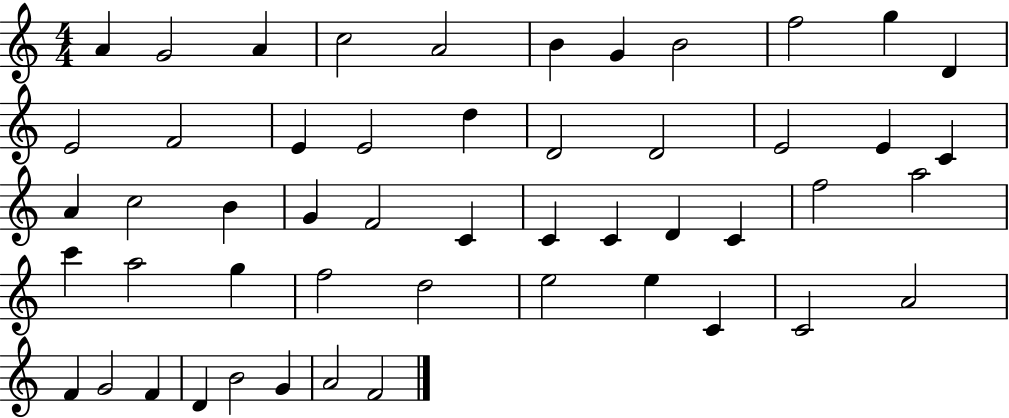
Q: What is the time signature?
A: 4/4